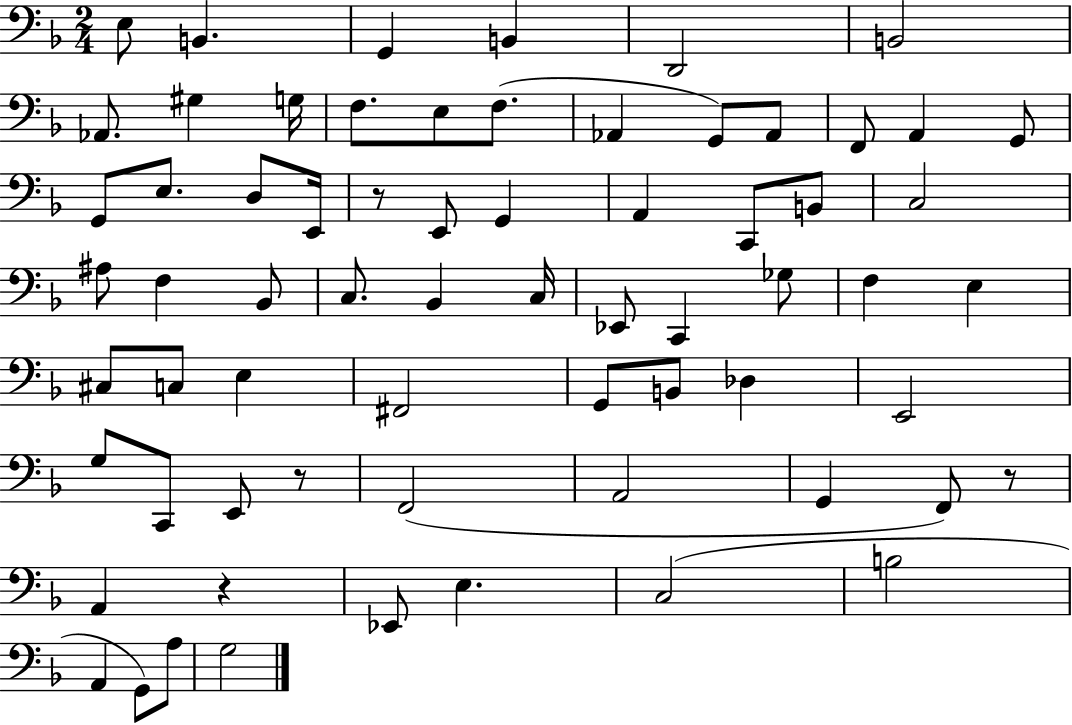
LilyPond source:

{
  \clef bass
  \numericTimeSignature
  \time 2/4
  \key f \major
  e8 b,4. | g,4 b,4 | d,2 | b,2 | \break aes,8. gis4 g16 | f8. e8 f8.( | aes,4 g,8) aes,8 | f,8 a,4 g,8 | \break g,8 e8. d8 e,16 | r8 e,8 g,4 | a,4 c,8 b,8 | c2 | \break ais8 f4 bes,8 | c8. bes,4 c16 | ees,8 c,4 ges8 | f4 e4 | \break cis8 c8 e4 | fis,2 | g,8 b,8 des4 | e,2 | \break g8 c,8 e,8 r8 | f,2( | a,2 | g,4 f,8) r8 | \break a,4 r4 | ees,8 e4. | c2( | b2 | \break a,4 g,8) a8 | g2 | \bar "|."
}